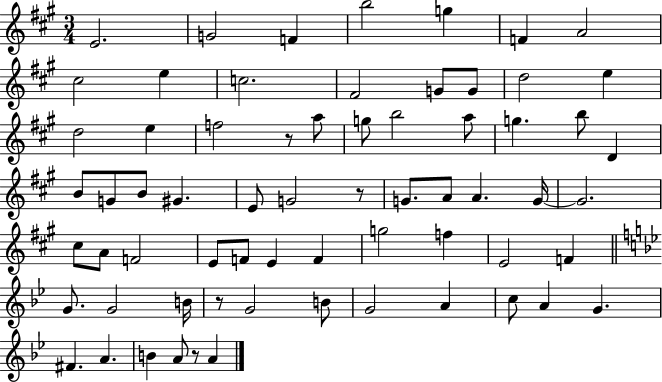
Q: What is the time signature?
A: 3/4